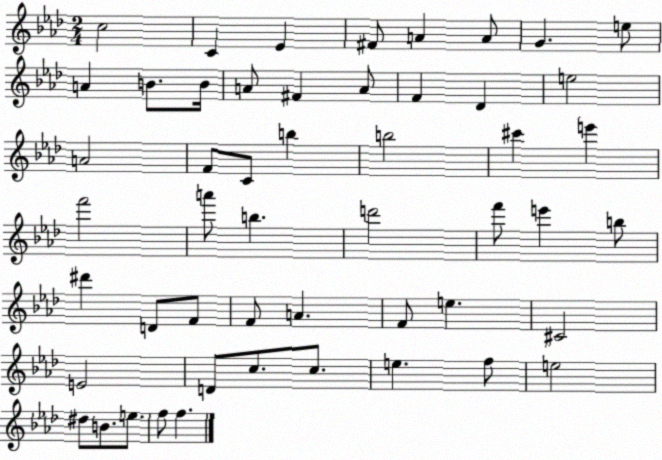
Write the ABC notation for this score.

X:1
T:
M:2/4
L:1/8
K:Ab
c4 | C2 E2 | ^F =A2 =A | G3 =e |
=A2 =B3/2 =B/2 | =A ^F2 =A | F2 D2 | =e4 |
=A4 | F C =b2 | =b4 | ^c'2 =e'2 |
f'4 | =a' =b3 | =d'4 | f' =e'2 =b |
^d'2 =D F | F =A3 | F =e3 | ^C4 |
=E4 | =D c3/2 c3/2 | =e3 f | =e4 |
^d =B3/2 =e3/2 | f f3 |]